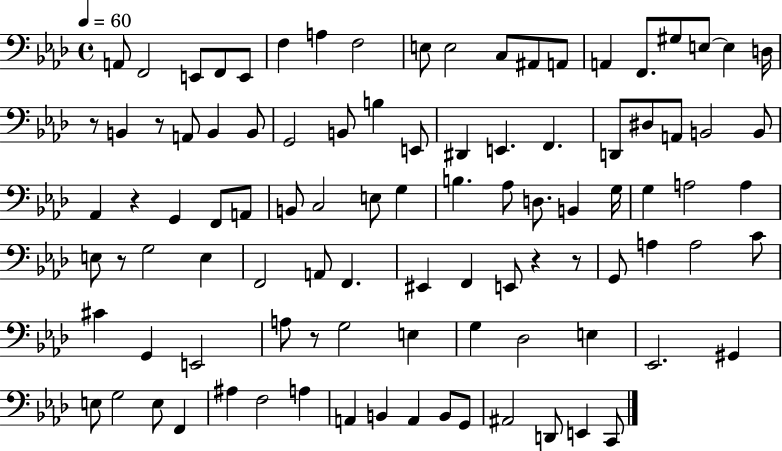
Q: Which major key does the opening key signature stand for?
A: Ab major